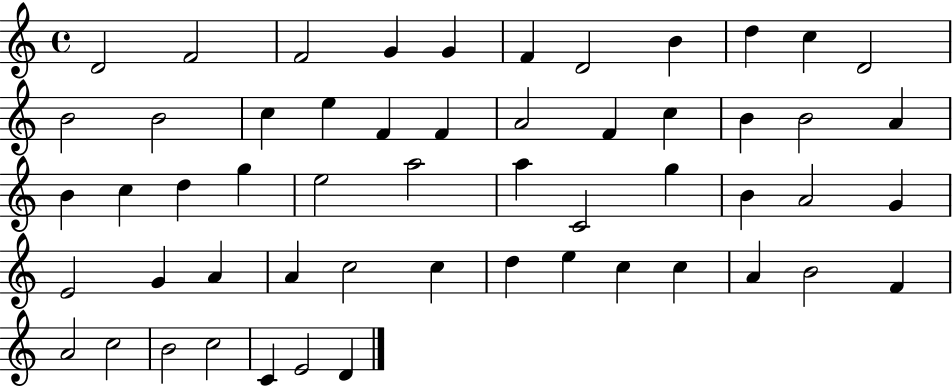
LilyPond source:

{
  \clef treble
  \time 4/4
  \defaultTimeSignature
  \key c \major
  d'2 f'2 | f'2 g'4 g'4 | f'4 d'2 b'4 | d''4 c''4 d'2 | \break b'2 b'2 | c''4 e''4 f'4 f'4 | a'2 f'4 c''4 | b'4 b'2 a'4 | \break b'4 c''4 d''4 g''4 | e''2 a''2 | a''4 c'2 g''4 | b'4 a'2 g'4 | \break e'2 g'4 a'4 | a'4 c''2 c''4 | d''4 e''4 c''4 c''4 | a'4 b'2 f'4 | \break a'2 c''2 | b'2 c''2 | c'4 e'2 d'4 | \bar "|."
}